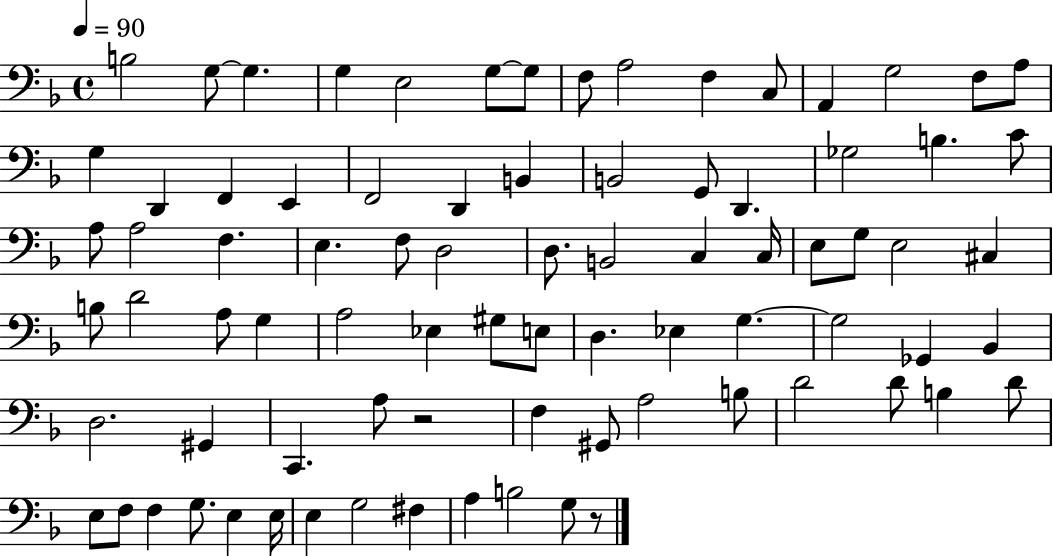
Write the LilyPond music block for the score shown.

{
  \clef bass
  \time 4/4
  \defaultTimeSignature
  \key f \major
  \tempo 4 = 90
  b2 g8~ g4. | g4 e2 g8~ g8 | f8 a2 f4 c8 | a,4 g2 f8 a8 | \break g4 d,4 f,4 e,4 | f,2 d,4 b,4 | b,2 g,8 d,4. | ges2 b4. c'8 | \break a8 a2 f4. | e4. f8 d2 | d8. b,2 c4 c16 | e8 g8 e2 cis4 | \break b8 d'2 a8 g4 | a2 ees4 gis8 e8 | d4. ees4 g4.~ | g2 ges,4 bes,4 | \break d2. gis,4 | c,4. a8 r2 | f4 gis,8 a2 b8 | d'2 d'8 b4 d'8 | \break e8 f8 f4 g8. e4 e16 | e4 g2 fis4 | a4 b2 g8 r8 | \bar "|."
}